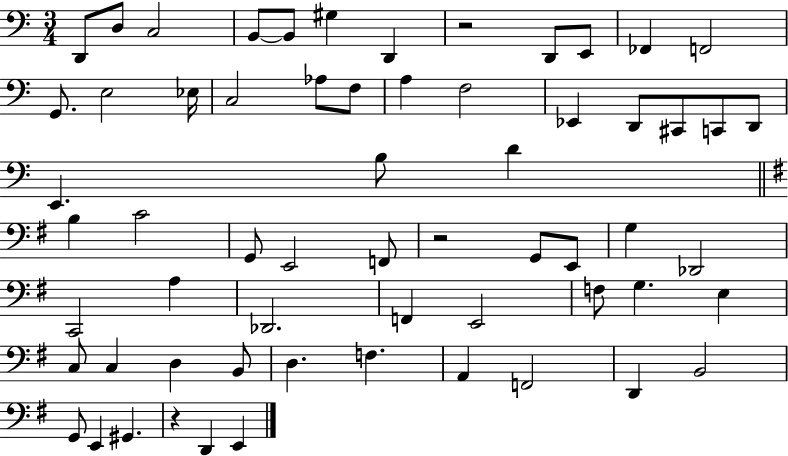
X:1
T:
M:3/4
L:1/8
K:C clef=bass
D,, D, C,4 | B,,- B,, ^G,2 D,,2 | z4 D,, E,, | _F,,2 =F,,4 |
G,,3/2 E,4 _E,/2 | C,4 _A, F, | A,2 F,4 | _E,,2 D,, ^C,, =C,, D,, |
E,,3 B, D2 ||
K:G clef=bass
B,2 C4 | G,, E,,4 =F,, | z4 G,, E,, | G,2 _D,,4 |
C,,4 A,2 | _D,,6 | =F,,2 E,,4 | =F, G,3 E,2 |
C, C,2 D,2 B,, | D,3 =F,3 | A,,2 =F,,4 | D,,2 B,,4 |
G,, E,,2 ^G,,3 | z2 D,,2 E,,2 |]